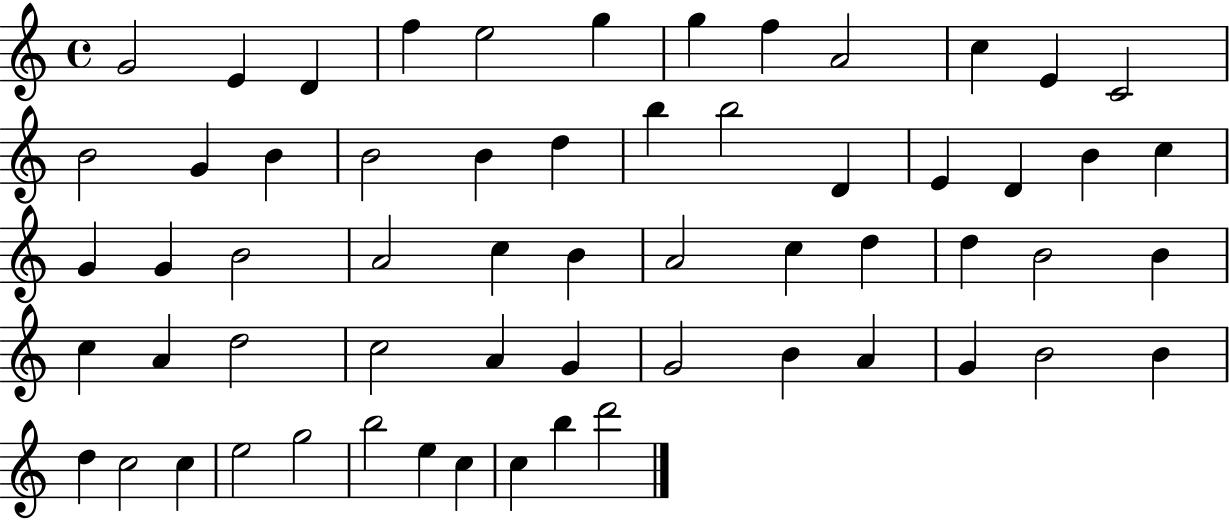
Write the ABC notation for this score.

X:1
T:
M:C
L:1/8
K:C
G4 E2 D2 | f2 e4 g2 | g2 f2 A4 | c2 E2 C4 |
B4 G2 B2 | B4 B2 d2 | b2 b4 D2 | E2 D2 B2 c2 |
G2 G2 B4 | A4 c2 B2 | A4 c2 d2 | d2 B4 B2 |
c2 A2 d4 | c4 A2 G2 | G4 B2 A2 | G2 B4 B2 |
d2 c4 c2 | e4 g4 | b4 e2 c2 | c2 b2 d'4 |]